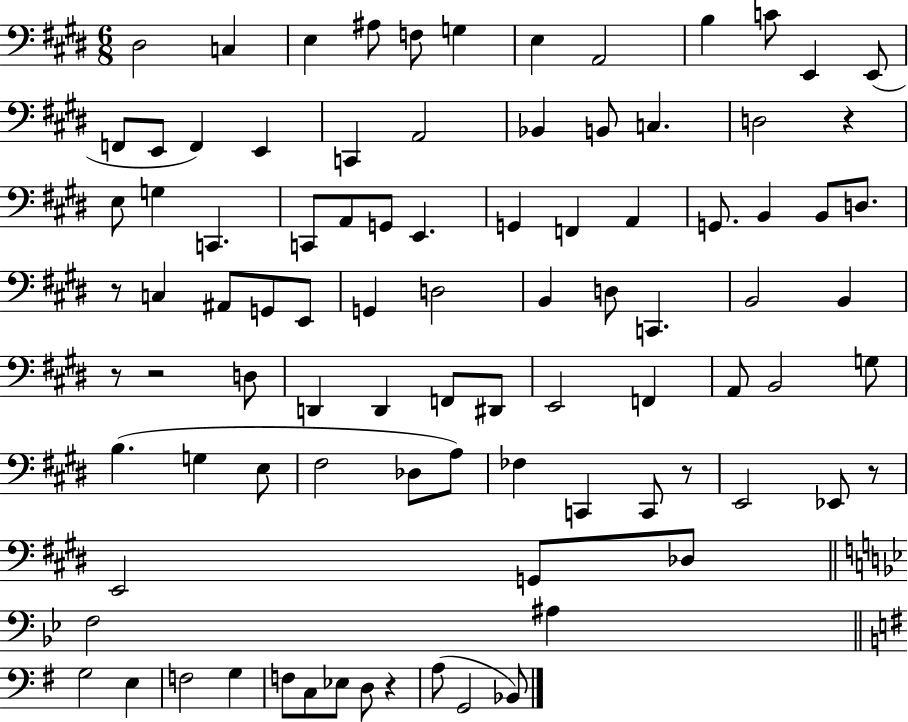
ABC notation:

X:1
T:
M:6/8
L:1/8
K:E clef=bass
D,4 =C,2 | E,2 ^A, =F, =G,2 | E,2 A,,4 | B,2 =C E,,2 (E,, |
=F,, E,, =F,,2) E,,2 | =C,,2 A,,4 | _B,,2 =B,, =C,3 | =D,4 z2 |
E, =G,2 =C,,3 | =C,, A,, =G,, E,,3 | =G,,2 =F,,2 A,,2 | =G,,3/2 B,,2 B,, =D,3/2 |
z =C,2 ^A,, =G,, E,, | =G,,2 =D,4 | B,,2 =D, =C,,3 | B,,4 B,,2 |
z z4 =D, | =D,,2 =D,,2 =F,, ^D,, | E,,4 =F,,2 | A,, B,,4 =G, |
(B,3 =G,2 E, | F,4 _D, A,) | _F,2 =C,,2 =C,, z | E,,4 _E,, z |
E,,4 =G,, _D, ||
K:Gm clef=bass
F,4 ^A,2 ||
K:G clef=bass
G,4 E,2 | =F,4 G,2 | =F, C, _E, D, z2 | (A, G,,4 _B,,) |]